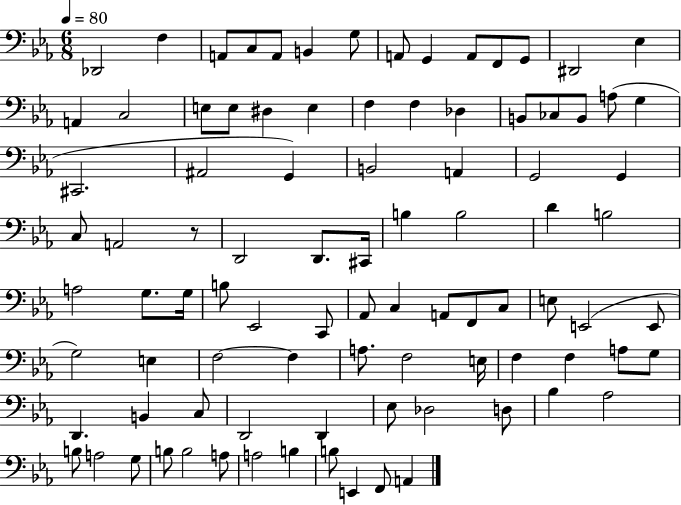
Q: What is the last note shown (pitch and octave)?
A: A2